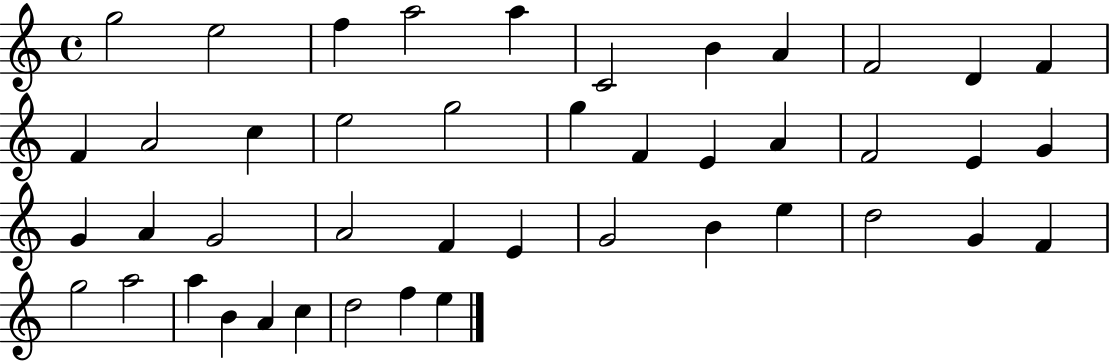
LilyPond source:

{
  \clef treble
  \time 4/4
  \defaultTimeSignature
  \key c \major
  g''2 e''2 | f''4 a''2 a''4 | c'2 b'4 a'4 | f'2 d'4 f'4 | \break f'4 a'2 c''4 | e''2 g''2 | g''4 f'4 e'4 a'4 | f'2 e'4 g'4 | \break g'4 a'4 g'2 | a'2 f'4 e'4 | g'2 b'4 e''4 | d''2 g'4 f'4 | \break g''2 a''2 | a''4 b'4 a'4 c''4 | d''2 f''4 e''4 | \bar "|."
}